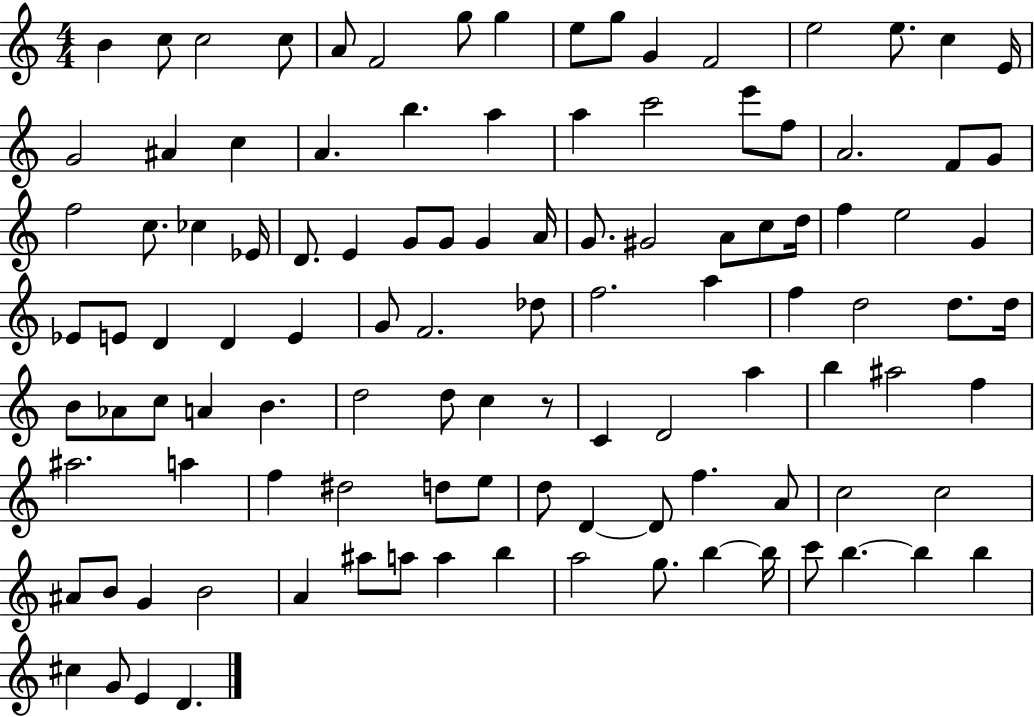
{
  \clef treble
  \numericTimeSignature
  \time 4/4
  \key c \major
  b'4 c''8 c''2 c''8 | a'8 f'2 g''8 g''4 | e''8 g''8 g'4 f'2 | e''2 e''8. c''4 e'16 | \break g'2 ais'4 c''4 | a'4. b''4. a''4 | a''4 c'''2 e'''8 f''8 | a'2. f'8 g'8 | \break f''2 c''8. ces''4 ees'16 | d'8. e'4 g'8 g'8 g'4 a'16 | g'8. gis'2 a'8 c''8 d''16 | f''4 e''2 g'4 | \break ees'8 e'8 d'4 d'4 e'4 | g'8 f'2. des''8 | f''2. a''4 | f''4 d''2 d''8. d''16 | \break b'8 aes'8 c''8 a'4 b'4. | d''2 d''8 c''4 r8 | c'4 d'2 a''4 | b''4 ais''2 f''4 | \break ais''2. a''4 | f''4 dis''2 d''8 e''8 | d''8 d'4~ d'8 f''4. a'8 | c''2 c''2 | \break ais'8 b'8 g'4 b'2 | a'4 ais''8 a''8 a''4 b''4 | a''2 g''8. b''4~ b''16 | c'''8 b''4.~ b''4 b''4 | \break cis''4 g'8 e'4 d'4. | \bar "|."
}